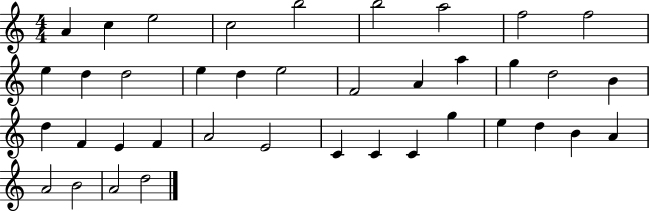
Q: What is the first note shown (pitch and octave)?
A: A4